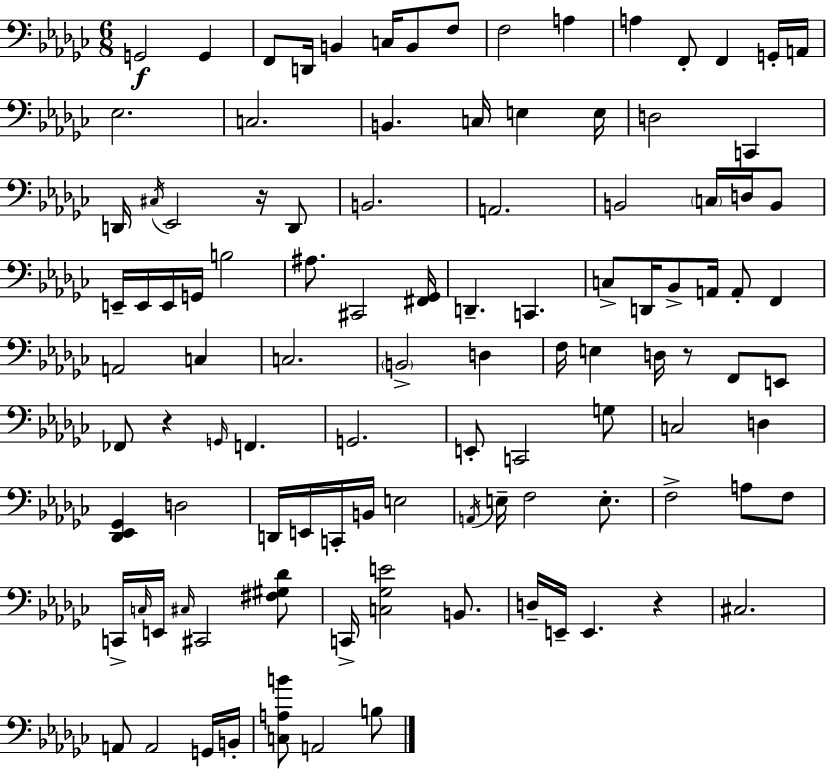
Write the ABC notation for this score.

X:1
T:
M:6/8
L:1/8
K:Ebm clef=bass
!f!=G,,4 =G,,2 | F,, =D,,/2 =B,,2 =C,/2 =B,, F, | F,4 =A,2 | =A,2 .F,, F,,2 .=G,,/2 =A,,/2 |
E,6 | =C,6 | =B,,3 =C,/2 =E,2 =E,/2 | =D,4 =C,,2 |
=D,,/2 {/^C,/2} E,,4 z/2 =D,, | =B,,6 | =A,,6 | =B,,4 =C,/2 =D,/2 =B,, |
!tenuto!=E,,/2 =E,,/2 =E,,/2 =G,,/2 =B,4 | ^A,3/2 ^C,,4 [^F,,G,,]/2 | !tenuto!=D,,3 =C,,3 | !accent!=C, =D,,/2 !accent!B,, =A,,/2 .=A,, F,,2 |
=A,,4 =C,2 | =C,6 | !accent!=B,,4 =D,2 | F,/2 =E,2 =D,/2 z F,, =E,, |
_F,, z2 {=G,,/2} =F,,3 | =G,,6 | .=E,, =C,,4 =G, | =C,4 =D,2 |
[D,,E,,G,,]2 =D,4 | =D,,/2 =E,,/2 .=C,,/2 =B,,/2 =E,4 | {/=A,,/2} !tenuto!=E,/2 F,4 .=E,3/2 | !accent!F,4 =A, F, |
!accent!=C,,/2 {=C,/2} =E,,/2 {^C,/2} ^C,,4 [^F,^G,D] | !accent!=C,,/2 [=C,G,=E]4 =B,,3/2 | !tenuto!=D,/2 !tenuto!=E,,/2 =E,,3 z2 | ^C,6 |
=A,, =A,,4 =G,,/2 .=B,,/2 | [=C,=A,=B] =A,,4 =B, |]